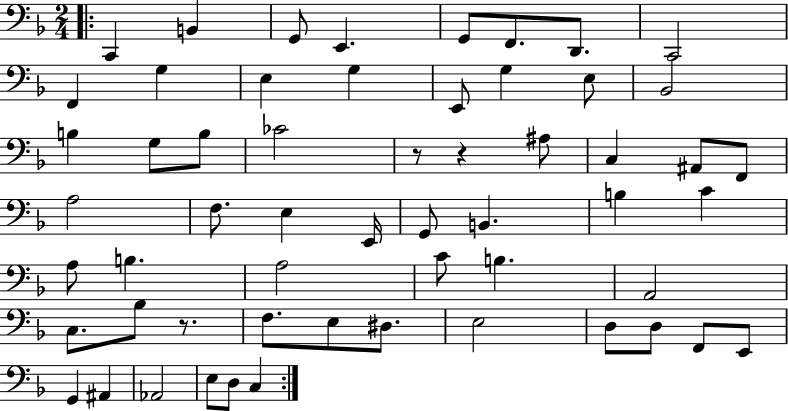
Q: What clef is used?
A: bass